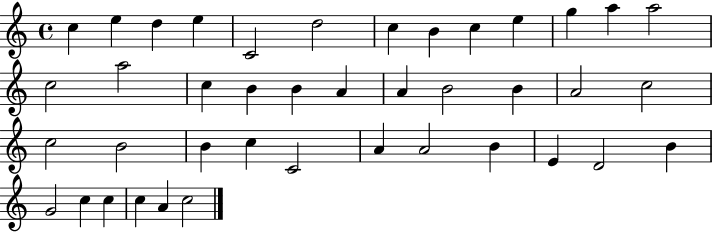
{
  \clef treble
  \time 4/4
  \defaultTimeSignature
  \key c \major
  c''4 e''4 d''4 e''4 | c'2 d''2 | c''4 b'4 c''4 e''4 | g''4 a''4 a''2 | \break c''2 a''2 | c''4 b'4 b'4 a'4 | a'4 b'2 b'4 | a'2 c''2 | \break c''2 b'2 | b'4 c''4 c'2 | a'4 a'2 b'4 | e'4 d'2 b'4 | \break g'2 c''4 c''4 | c''4 a'4 c''2 | \bar "|."
}